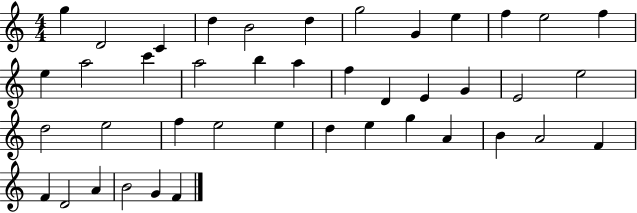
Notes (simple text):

G5/q D4/h C4/q D5/q B4/h D5/q G5/h G4/q E5/q F5/q E5/h F5/q E5/q A5/h C6/q A5/h B5/q A5/q F5/q D4/q E4/q G4/q E4/h E5/h D5/h E5/h F5/q E5/h E5/q D5/q E5/q G5/q A4/q B4/q A4/h F4/q F4/q D4/h A4/q B4/h G4/q F4/q